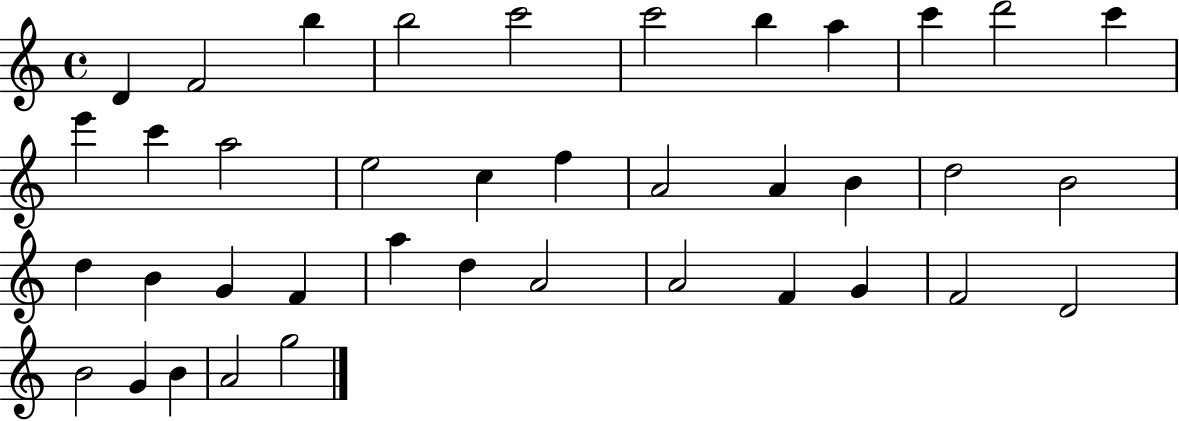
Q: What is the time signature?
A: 4/4